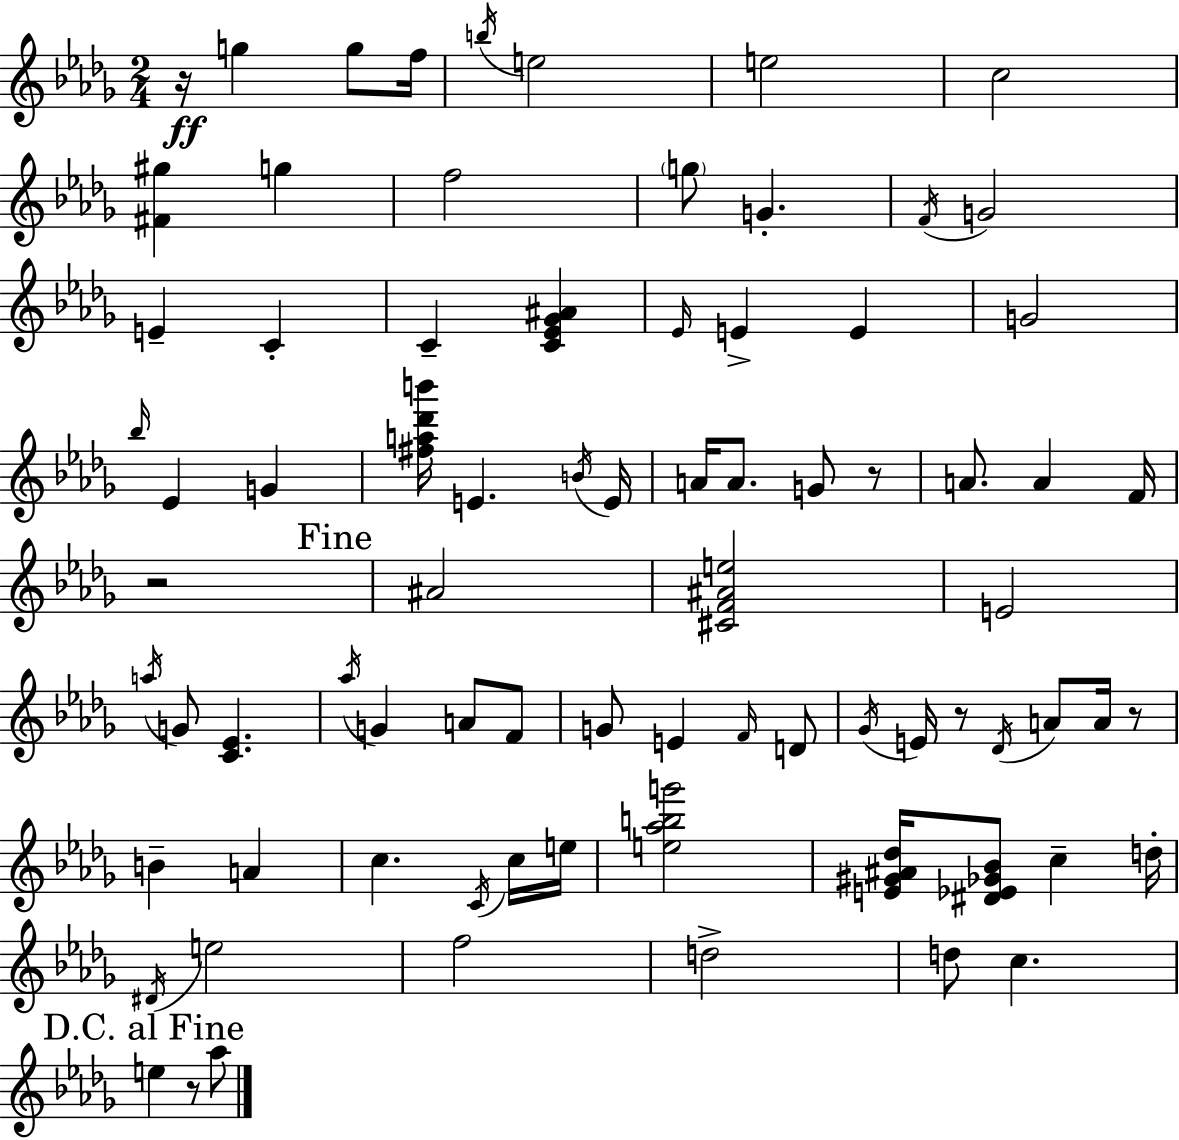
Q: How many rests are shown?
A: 6